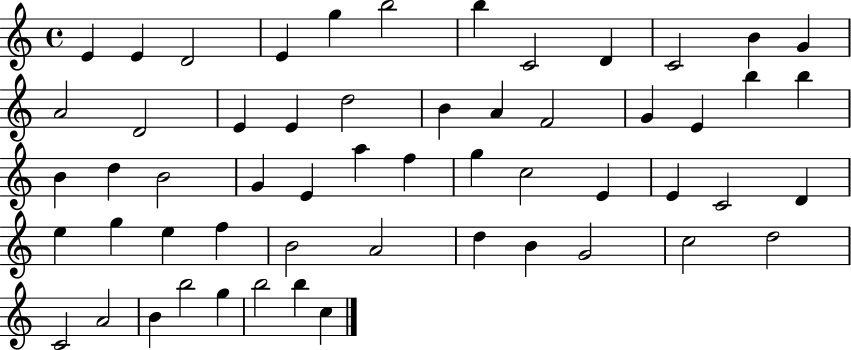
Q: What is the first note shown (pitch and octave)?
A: E4